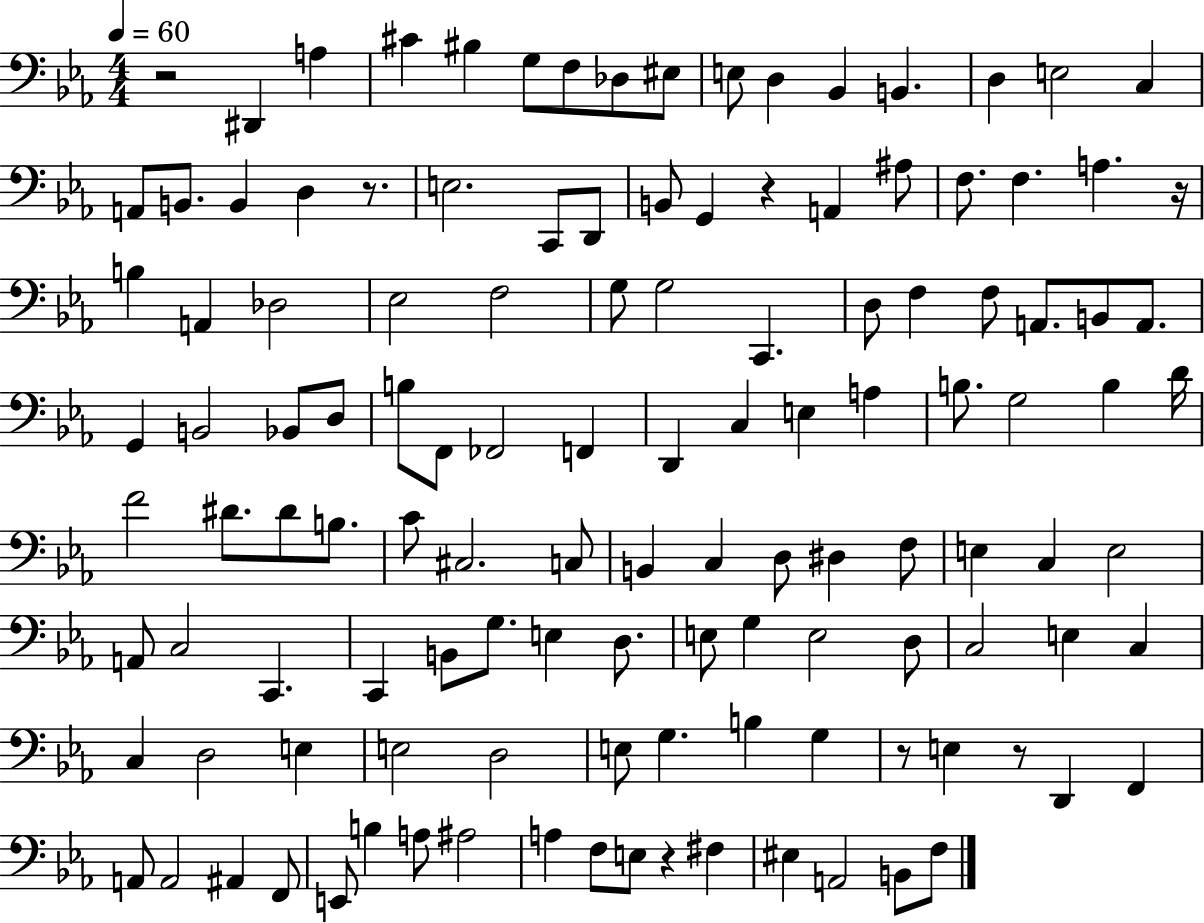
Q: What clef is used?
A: bass